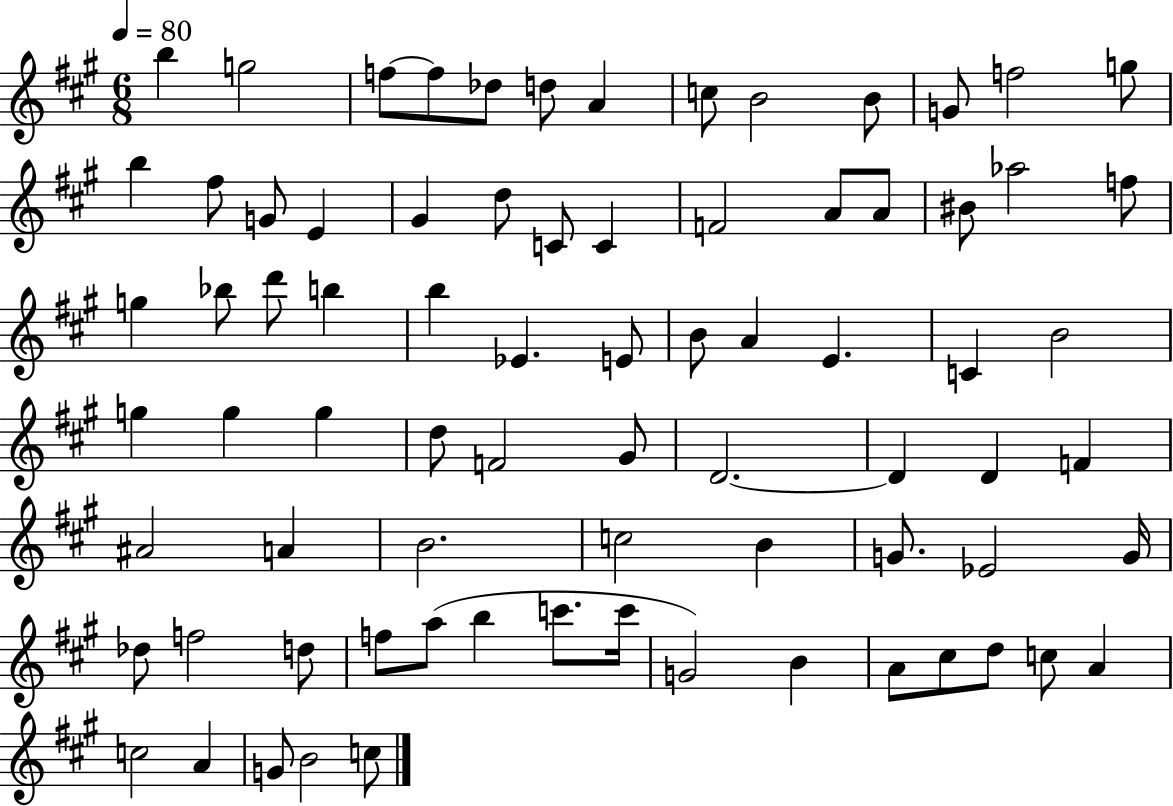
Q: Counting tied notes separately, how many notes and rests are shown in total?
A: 77